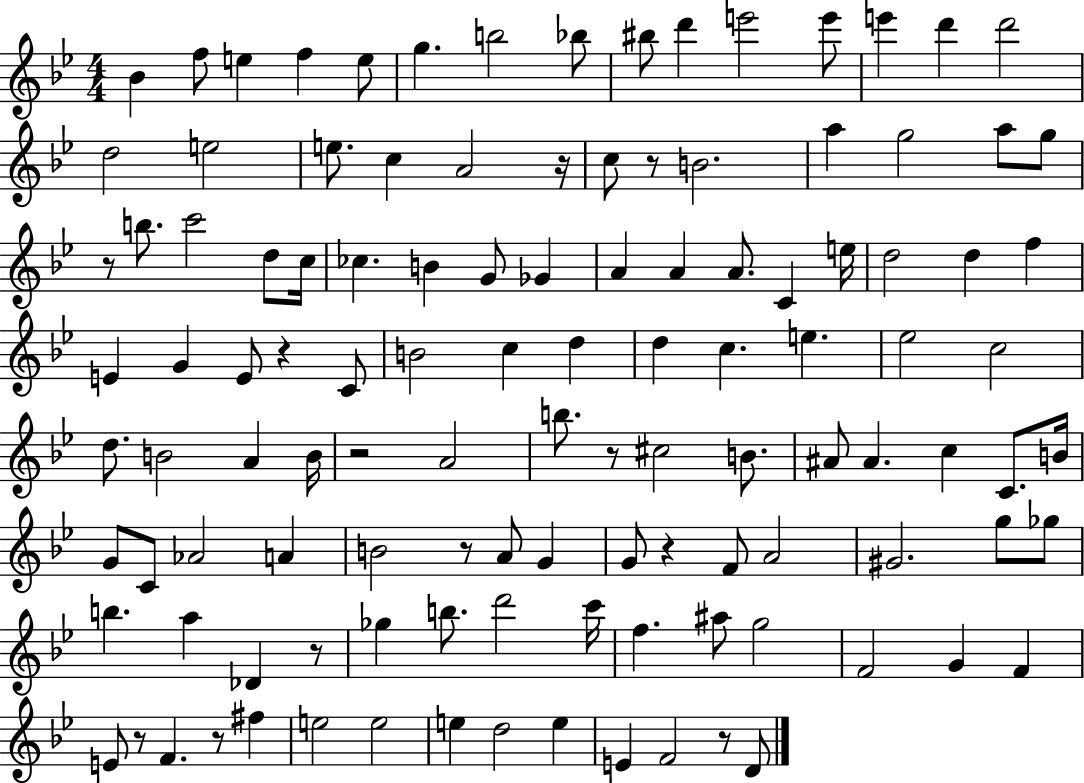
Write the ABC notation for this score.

X:1
T:
M:4/4
L:1/8
K:Bb
B2 f =e2 f2 =e | g3 =b4 _b | ^b d'2 =e'4 =e' | =e'2 d'2 d'4 |
d4 =e4 | =e3/2 c2 A4 z/2 | c z =B6 | a2 g4 a g |
z =b3/2 c'4 d c/2 | _c3 =B2 G _G2 | A2 A2 A3/2 C2 =e/2 | d4 d2 f2 |
=E2 G2 =E z2 C | =B4 c2 d2 | d2 c3 =e3 | e4 c4 |
d3/2 =B4 A2 =B/2 | z4 A4 | =b3/2 z ^c4 =B3/2 | ^A ^A3 c2 C3/2 =B/2 |
G C _A4 =A2 | =B4 z A G2 | G z2 F A4 | ^G6 =g _g |
=b3 a2 _D2 z | _g2 =b3/2 d'4 c'/2 | f3 ^a g4 | F4 G2 F2 |
=E z F3 z ^f2 | =e4 =e4 | =e2 d4 =e2 | =E2 F4 z D |]